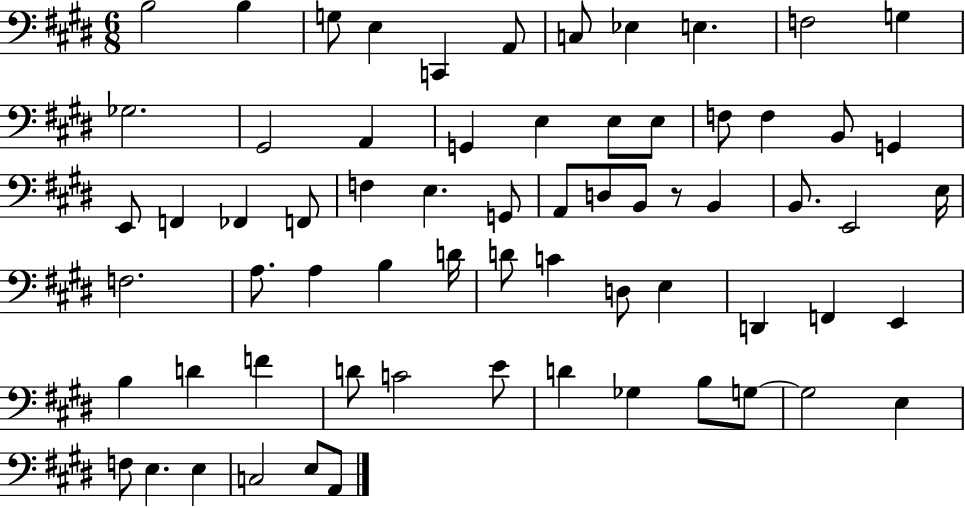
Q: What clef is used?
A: bass